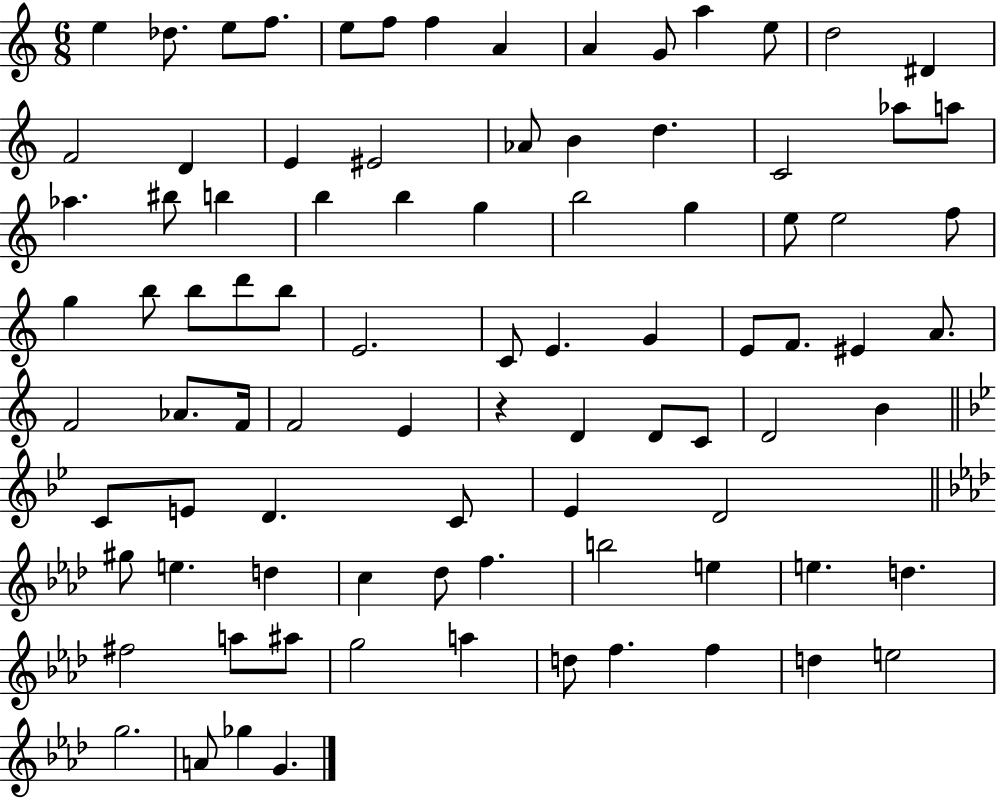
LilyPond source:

{
  \clef treble
  \numericTimeSignature
  \time 6/8
  \key c \major
  e''4 des''8. e''8 f''8. | e''8 f''8 f''4 a'4 | a'4 g'8 a''4 e''8 | d''2 dis'4 | \break f'2 d'4 | e'4 eis'2 | aes'8 b'4 d''4. | c'2 aes''8 a''8 | \break aes''4. bis''8 b''4 | b''4 b''4 g''4 | b''2 g''4 | e''8 e''2 f''8 | \break g''4 b''8 b''8 d'''8 b''8 | e'2. | c'8 e'4. g'4 | e'8 f'8. eis'4 a'8. | \break f'2 aes'8. f'16 | f'2 e'4 | r4 d'4 d'8 c'8 | d'2 b'4 | \break \bar "||" \break \key g \minor c'8 e'8 d'4. c'8 | ees'4 d'2 | \bar "||" \break \key aes \major gis''8 e''4. d''4 | c''4 des''8 f''4. | b''2 e''4 | e''4. d''4. | \break fis''2 a''8 ais''8 | g''2 a''4 | d''8 f''4. f''4 | d''4 e''2 | \break g''2. | a'8 ges''4 g'4. | \bar "|."
}